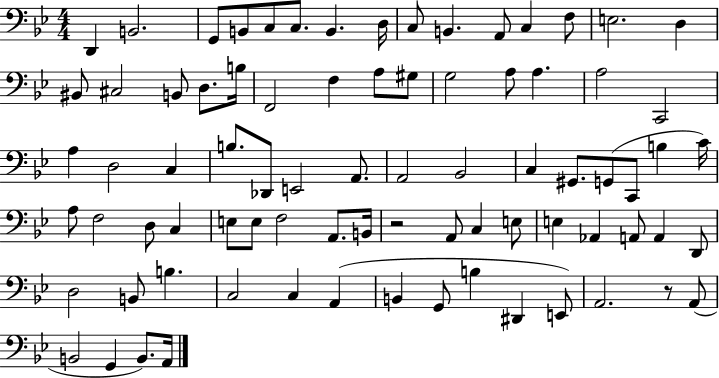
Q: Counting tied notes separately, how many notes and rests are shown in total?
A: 80